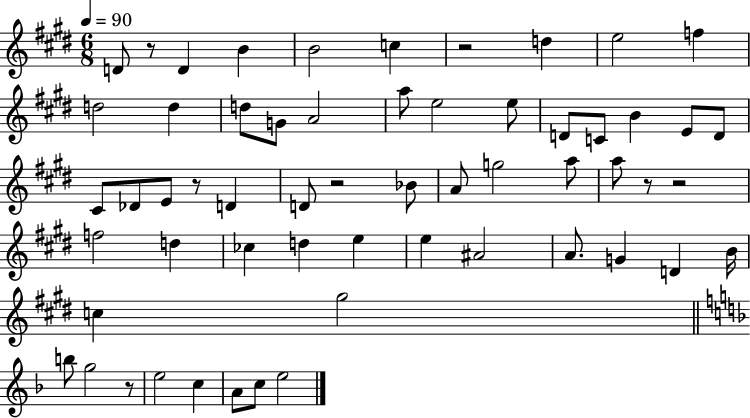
X:1
T:
M:6/8
L:1/8
Q:1/4=90
K:E
=D z =D2 B2 | B4 =c2 | z4 =d2 | e4 =f2 |
=d4 =d2 | =d =G A4 | a e4 e | =D =C B2 E =D |
C _D E z =D2 | =D z4 _B | A =g4 a | a z z4 |
=f4 =d2 | _c2 =d2 e2 | e2 ^A4 | A3/2 =G2 =D2 B/2 |
=c2 g4 ||
K:Dm
=b g4 z | e4 c2 | A c e4 |]